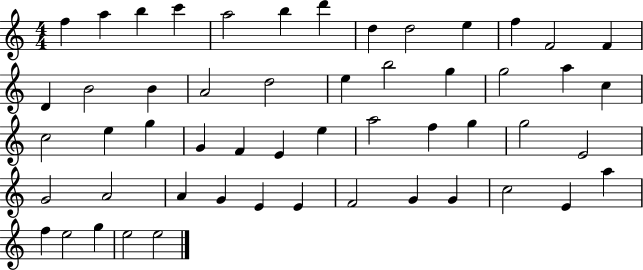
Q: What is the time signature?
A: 4/4